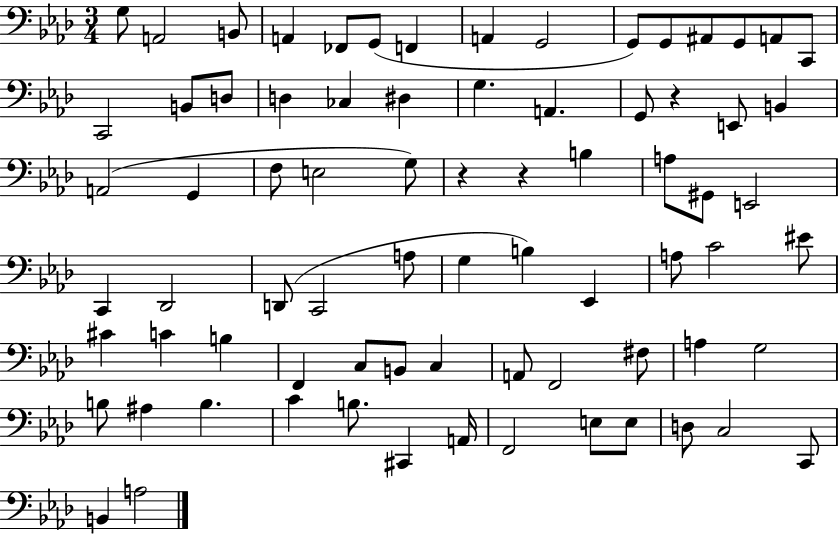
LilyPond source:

{
  \clef bass
  \numericTimeSignature
  \time 3/4
  \key aes \major
  g8 a,2 b,8 | a,4 fes,8 g,8( f,4 | a,4 g,2 | g,8) g,8 ais,8 g,8 a,8 c,8 | \break c,2 b,8 d8 | d4 ces4 dis4 | g4. a,4. | g,8 r4 e,8 b,4 | \break a,2( g,4 | f8 e2 g8) | r4 r4 b4 | a8 gis,8 e,2 | \break c,4 des,2 | d,8( c,2 a8 | g4 b4) ees,4 | a8 c'2 eis'8 | \break cis'4 c'4 b4 | f,4 c8 b,8 c4 | a,8 f,2 fis8 | a4 g2 | \break b8 ais4 b4. | c'4 b8. cis,4 a,16 | f,2 e8 e8 | d8 c2 c,8 | \break b,4 a2 | \bar "|."
}